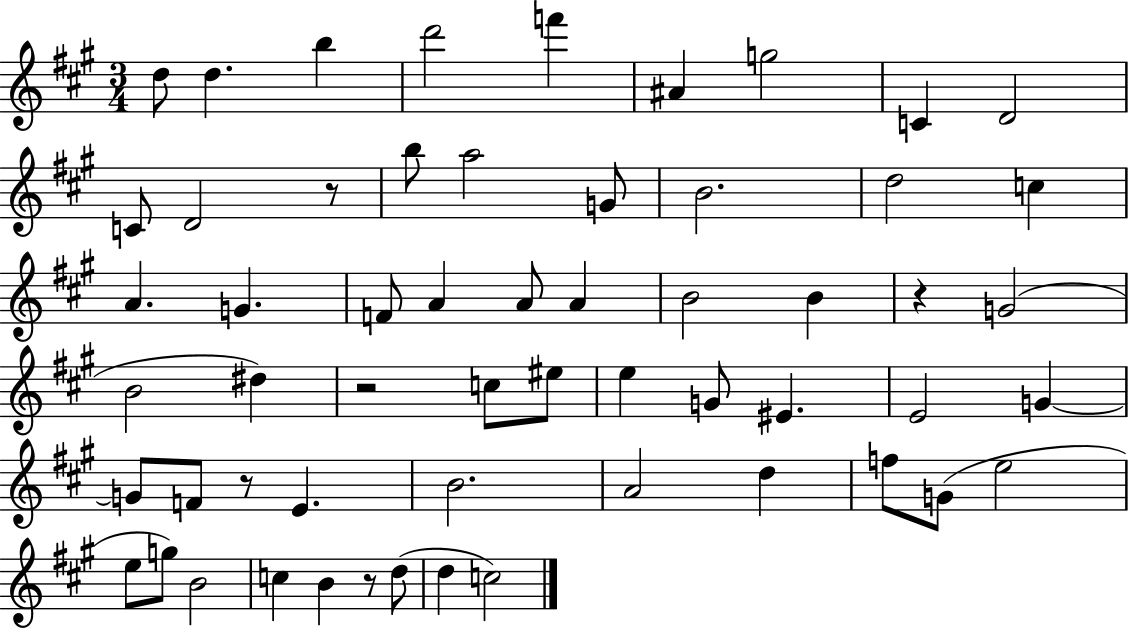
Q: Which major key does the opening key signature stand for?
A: A major